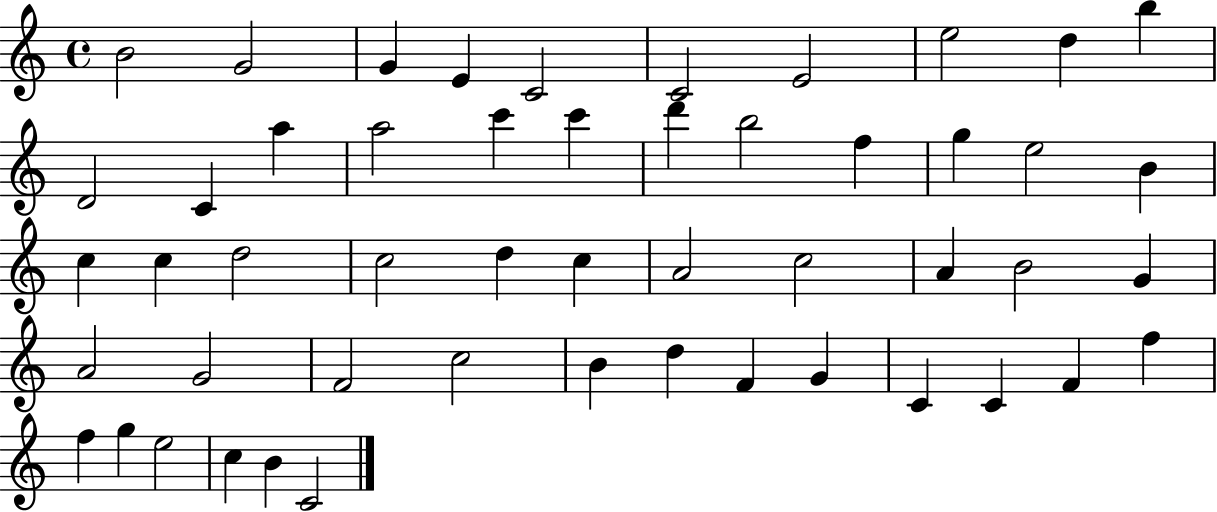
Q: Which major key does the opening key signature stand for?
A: C major